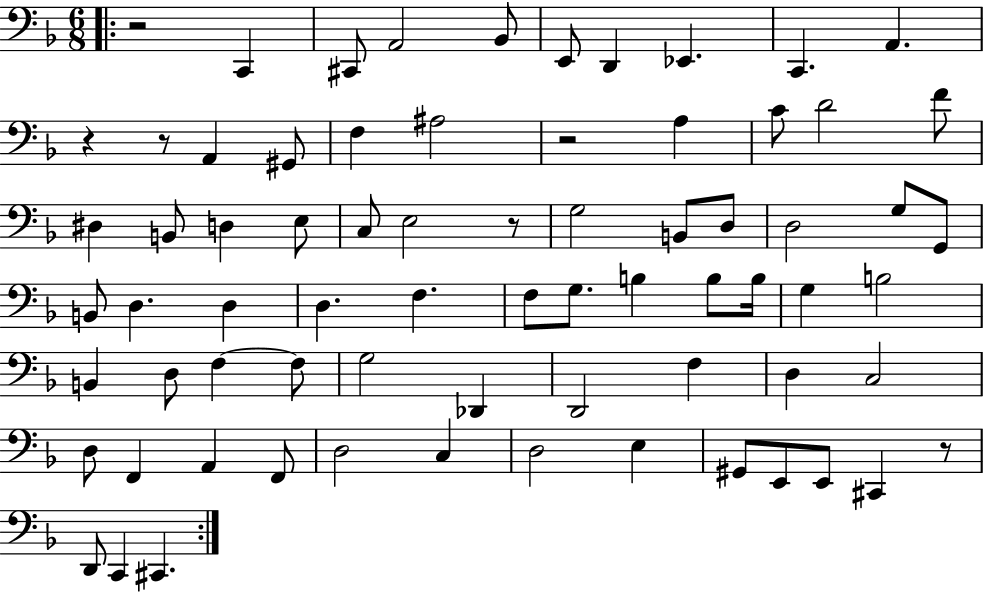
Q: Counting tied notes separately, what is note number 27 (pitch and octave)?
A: D3